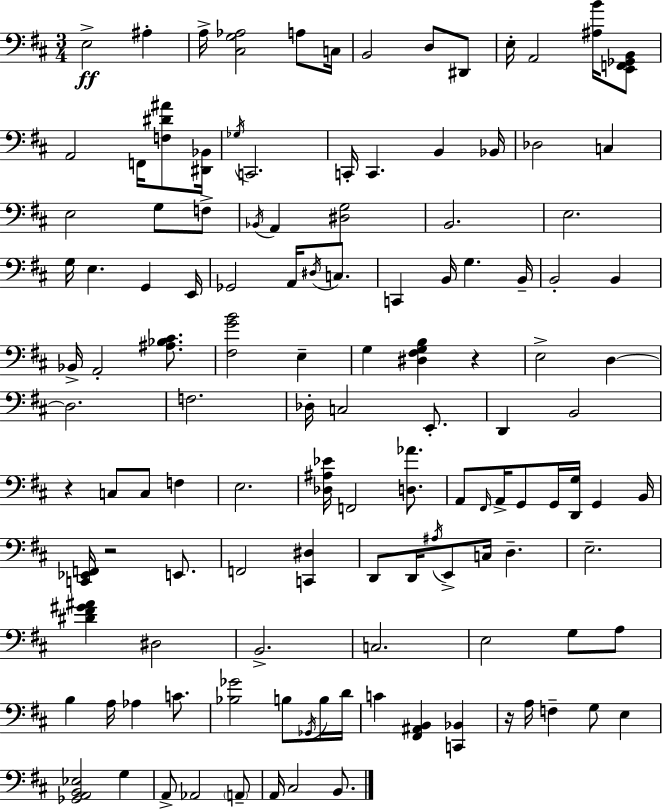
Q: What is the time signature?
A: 3/4